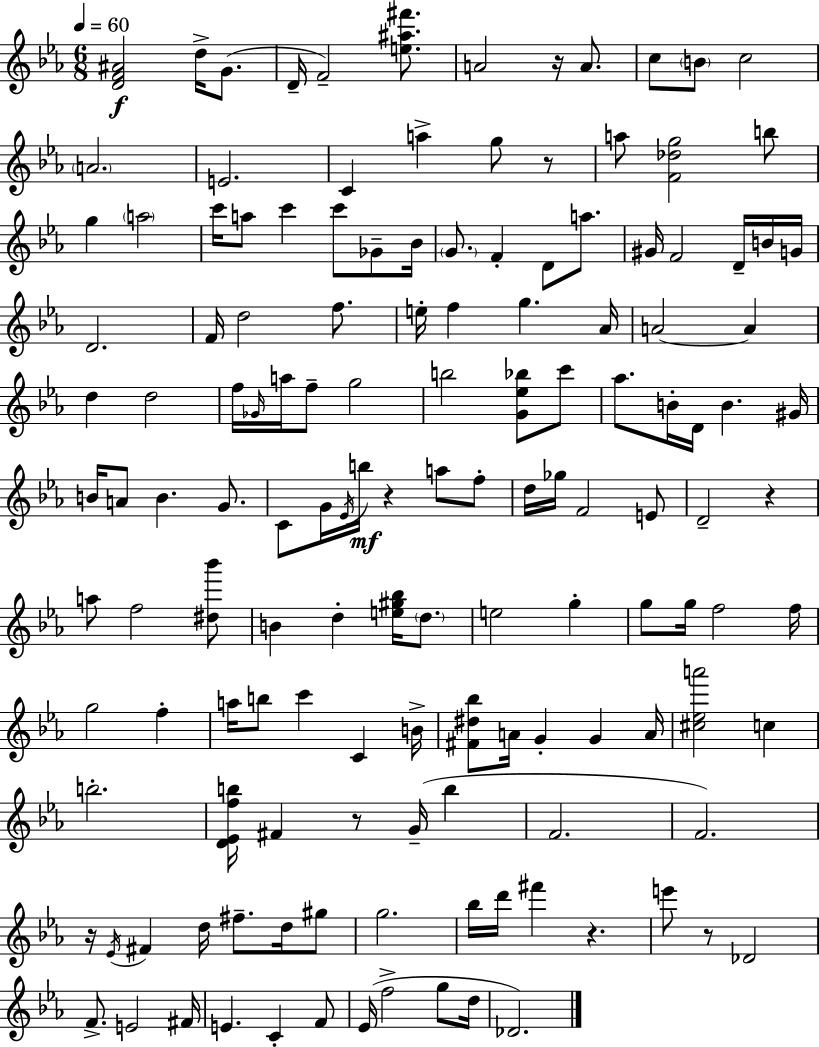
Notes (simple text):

[D4,F4,A#4]/h D5/s G4/e. D4/s F4/h [E5,A#5,F#6]/e. A4/h R/s A4/e. C5/e B4/e C5/h A4/h. E4/h. C4/q A5/q G5/e R/e A5/e [F4,Db5,G5]/h B5/e G5/q A5/h C6/s A5/e C6/q C6/e Gb4/e Bb4/s G4/e. F4/q D4/e A5/e. G#4/s F4/h D4/s B4/s G4/s D4/h. F4/s D5/h F5/e. E5/s F5/q G5/q. Ab4/s A4/h A4/q D5/q D5/h F5/s {Gb4/s} A5/s F5/e G5/h B5/h [G4,Eb5,Bb5]/e C6/e Ab5/e. B4/s D4/s B4/q. G#4/s B4/s A4/e B4/q. G4/e. C4/e G4/s {Eb4/s} B5/s R/q A5/e F5/e D5/s Gb5/s F4/h E4/e D4/h R/q A5/e F5/h [D#5,Bb6]/e B4/q D5/q [E5,G#5,Bb5]/s D5/e. E5/h G5/q G5/e G5/s F5/h F5/s G5/h F5/q A5/s B5/e C6/q C4/q B4/s [F#4,D#5,Bb5]/e A4/s G4/q G4/q A4/s [C#5,Eb5,A6]/h C5/q B5/h. [D4,Eb4,F5,B5]/s F#4/q R/e G4/s B5/q F4/h. F4/h. R/s {Eb4/s} F#4/q D5/s F#5/e. D5/s G#5/e G5/h. Bb5/s D6/s F#6/q R/q. E6/e R/e Db4/h F4/e. E4/h F#4/s E4/q. C4/q F4/e Eb4/s F5/h G5/e D5/s Db4/h.